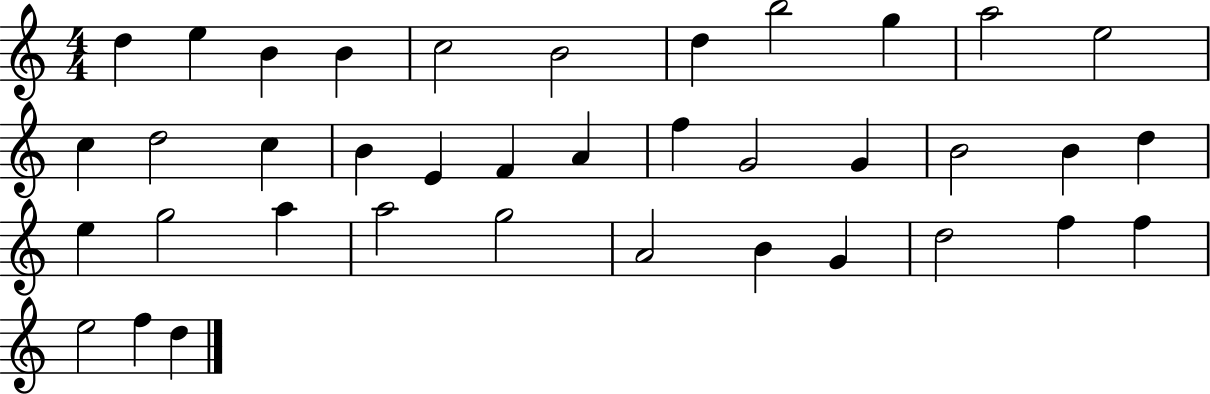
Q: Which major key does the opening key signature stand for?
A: C major